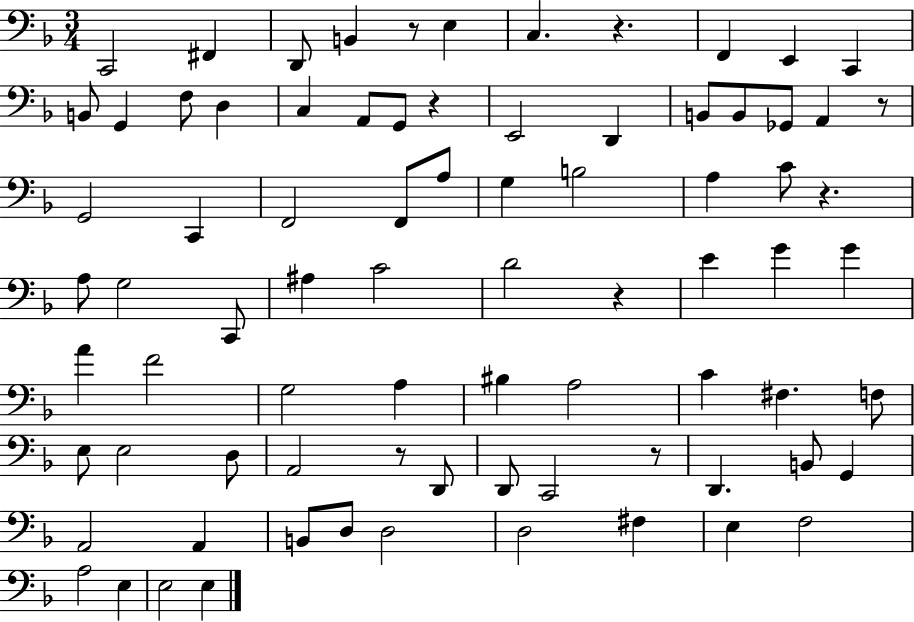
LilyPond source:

{
  \clef bass
  \numericTimeSignature
  \time 3/4
  \key f \major
  c,2 fis,4 | d,8 b,4 r8 e4 | c4. r4. | f,4 e,4 c,4 | \break b,8 g,4 f8 d4 | c4 a,8 g,8 r4 | e,2 d,4 | b,8 b,8 ges,8 a,4 r8 | \break g,2 c,4 | f,2 f,8 a8 | g4 b2 | a4 c'8 r4. | \break a8 g2 c,8 | ais4 c'2 | d'2 r4 | e'4 g'4 g'4 | \break a'4 f'2 | g2 a4 | bis4 a2 | c'4 fis4. f8 | \break e8 e2 d8 | a,2 r8 d,8 | d,8 c,2 r8 | d,4. b,8 g,4 | \break a,2 a,4 | b,8 d8 d2 | d2 fis4 | e4 f2 | \break a2 e4 | e2 e4 | \bar "|."
}